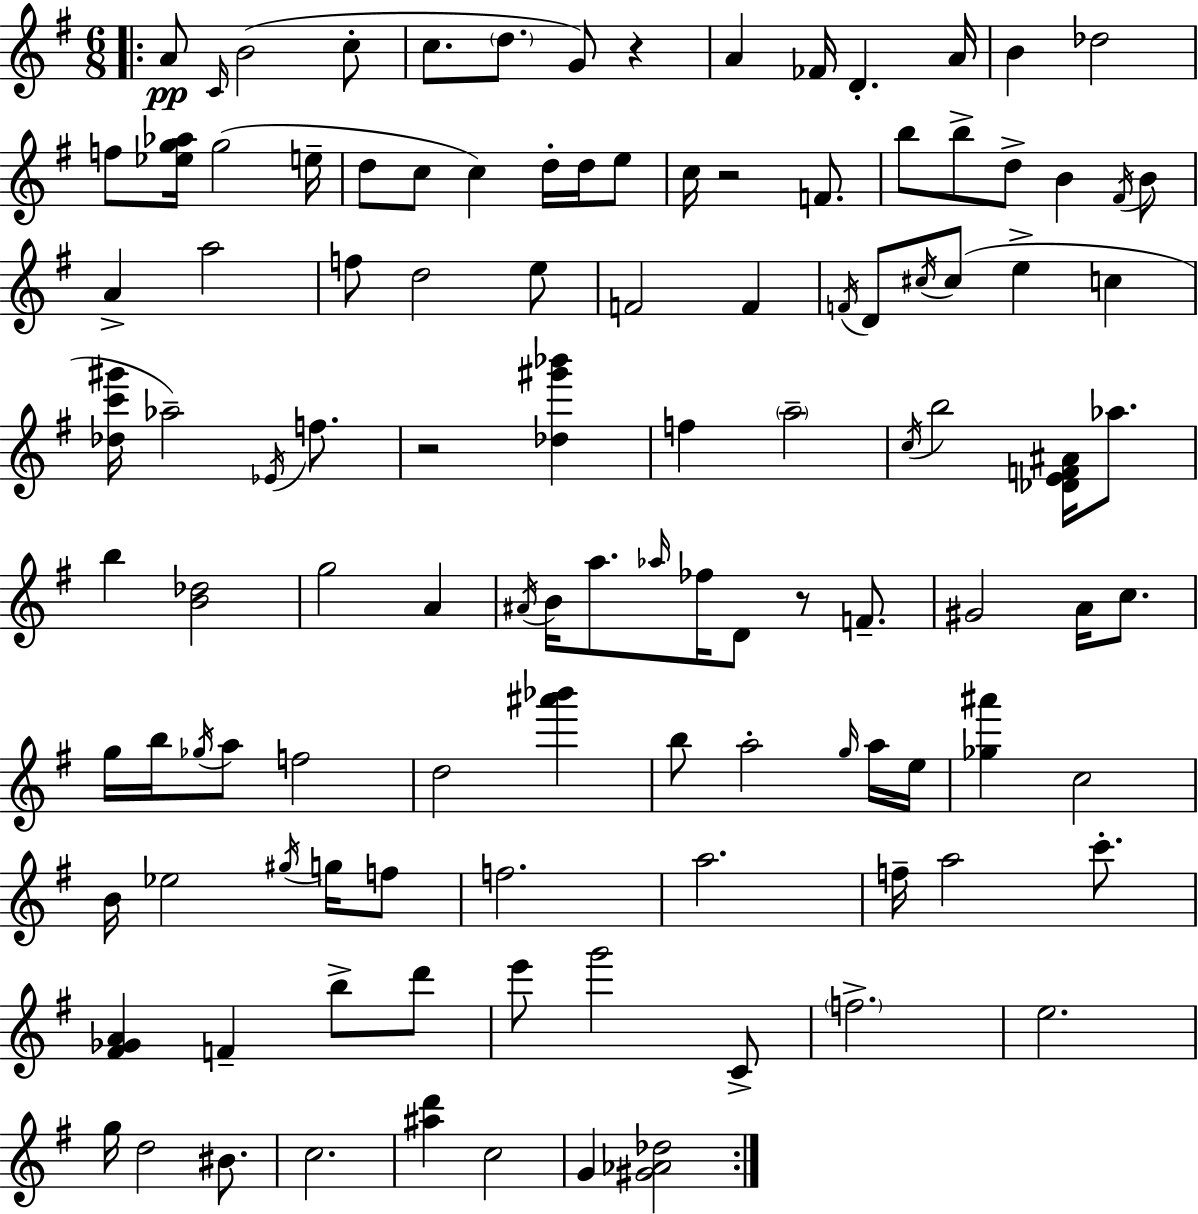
{
  \clef treble
  \numericTimeSignature
  \time 6/8
  \key e \minor
  \repeat volta 2 { \bar ".|:" a'8\pp \grace { c'16 }( b'2 c''8-. | c''8. \parenthesize d''8. g'8) r4 | a'4 fes'16 d'4.-. a'16 | b'4 des''2 | \break f''8 <ees'' g'' aes''>16 g''2( e''16-- | d''8 c''8 c''4) d''16-. d''16 e''8 | c''16 r2 f'8. | b''8 b''8-> d''8-> b'4 \acciaccatura { fis'16 } b'8 | \break a'4-> a''2 | f''8 d''2 e''8 | f'2 f'4 | \acciaccatura { f'16 } d'8 \acciaccatura { cis''16 }( cis''8 e''4-> c''4 | \break <des'' c''' gis'''>16 aes''2--) \acciaccatura { ees'16 } f''8. | r2 <des'' gis''' bes'''>4 | f''4 \parenthesize a''2-- | \acciaccatura { c''16 } b''2 <des' e' f' ais'>16 aes''8. | \break b''4 <b' des''>2 | g''2 a'4 | \acciaccatura { ais'16 } b'16 a''8. \grace { aes''16 } fes''16 d'8 r8 f'8.-- | gis'2 a'16 c''8. | \break g''16 b''16 \acciaccatura { ges''16 } a''8 f''2 | d''2 <ais''' bes'''>4 | b''8 a''2-. \grace { g''16 } a''16 e''16 | <ges'' ais'''>4 c''2 | \break b'16 ees''2 \acciaccatura { gis''16 } g''16 f''8 | f''2. | a''2. | f''16-- a''2 c'''8.-. | \break <fis' ges' a'>4 f'4-- b''8-> d'''8 | e'''8 g'''2 c'8-> | \parenthesize f''2.-> | e''2. | \break g''16 d''2 bis'8. | c''2. | <ais'' d'''>4 c''2 | g'4 <gis' aes' des''>2 | \break }
}